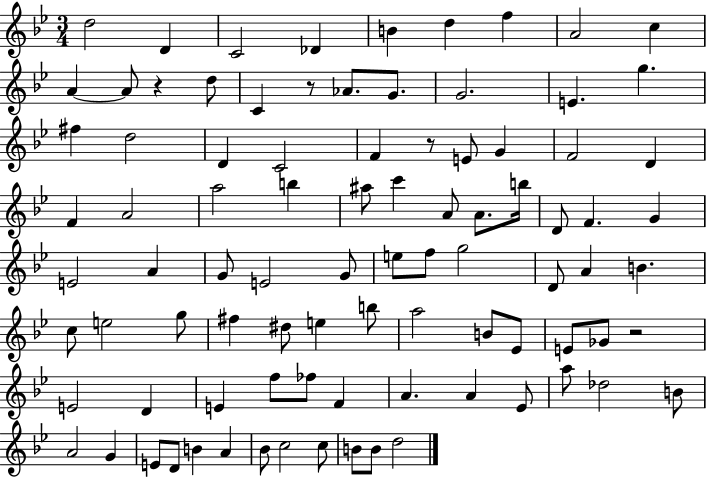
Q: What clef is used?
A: treble